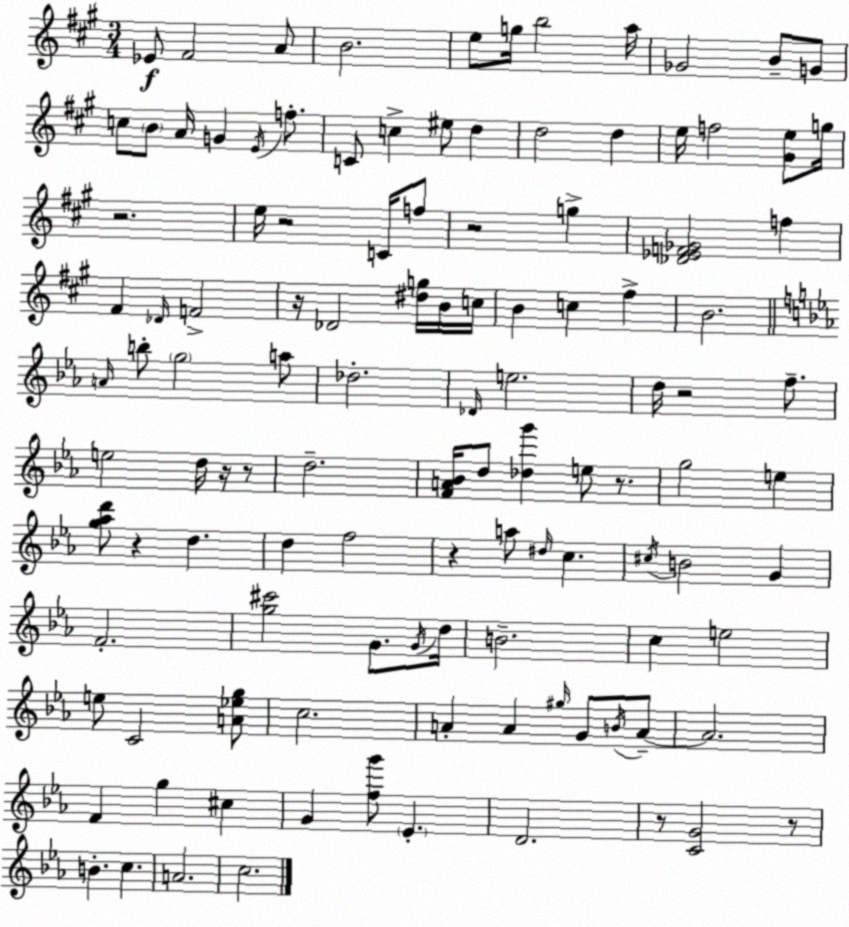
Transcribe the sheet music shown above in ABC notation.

X:1
T:
M:3/4
L:1/8
K:A
!f!_E F4 A | B6 | e =g/2 b4 a/2 | _G4 !tenuto!B =G |
=c B A/2 =G2 {/E/2} .=f3/2 | =C !accent!=c2 ^e d2 | d4 d2 | e/2 =f4 [Ge] =g/2 |
z6 | e/2 z4 =C/2 =f | z4 !accent!=g2 | [_D_E=F_G]4 =f2 |
F2 {_D/2} !accent!=F4 | z/2 _D4 [^d=g]/2 B/2 =c/2 | B2 =c2 !accent!f2 | B6 ||
K:Eb
{=A/2} .=b g4 =a | ._d6 | {_D/2} =e6 | d/2 z4 !tenuto!f3/2 |
=e4 d/2 z/2 z | !tenuto!d6 | [F=AB]/2 d [_dg']2 =e z3/2 | g4 =e2 |
[gad'] z2 d3 | d2 f4 | z2 =a {^d/2} c3 | {/^c/2} =B4 G2 |
.F6 | [g^c']4 G3/2 {/G/2} d/2 | !tenuto!=B6 | c2 =e4 |
=e C4 [=A_eg] | c6 | .=A2 =A2 {^g/2} =G {/=B/2} !tenuto!=A- | =A6 |
F2 g2 ^c2 | G2 [fg'] .E3 | D6 | z [CG]4 z |
.=B3 c3 | =A6 | c6 |]